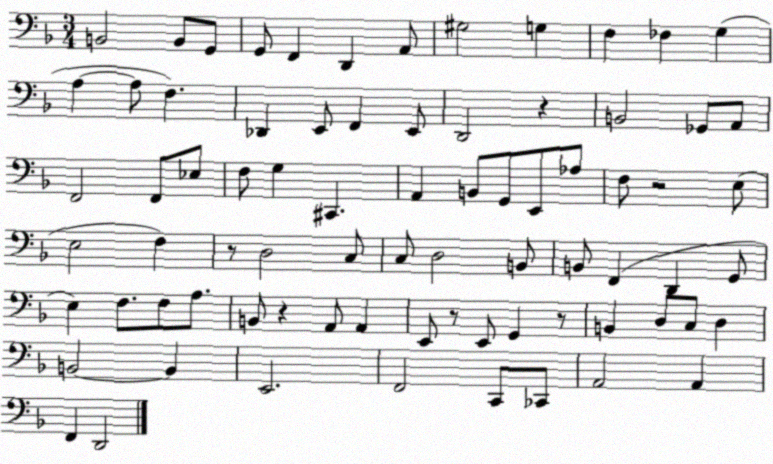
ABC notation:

X:1
T:
M:3/4
L:1/8
K:F clef=bass
=B,,4 =B,, G,, | G,, F,,2 D,,2 A,, | ^G,4 =G,2 | F,2 _F,2 (G,2 |
A,2- A, F,3) | _D,,2 E,, F,,2 E,, | D,,4 z2 | =B,,4 _G,, A,, |
F,,4 F,, _E, | F, G,2 ^C,,3 | A,,2 =B,, G,, E,, _A, | F, z4 (E, |
E,4 F,2) | z D,4 C, | C, D,4 =B,, | =B,, (F,,2 D,,2 G,, |
E,2) F,3/2 F, A,3/2 | =B,, z2 A,, A,,2 | E,, z E,, G,,2 z | =B,,2 D, C, D,2 |
=B,,4- =B,,2 | E,,6 | F,,4 C,, _C,, | A,,4 A,,2 |
F,,2 D,,4 |]